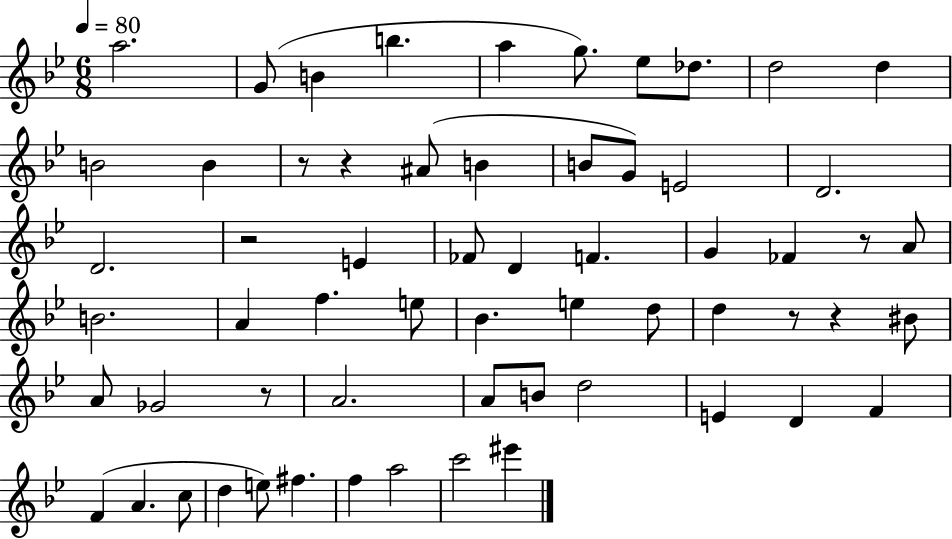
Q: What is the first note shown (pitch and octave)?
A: A5